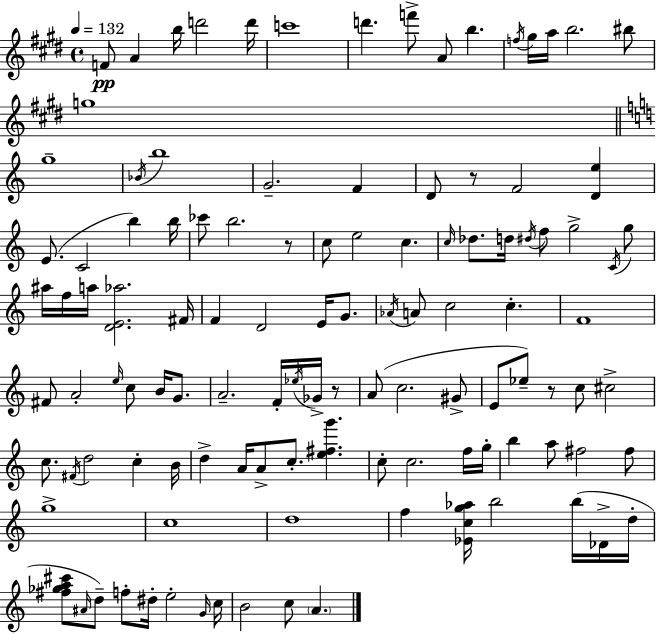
F4/e A4/q B5/s D6/h D6/s C6/w D6/q. F6/e A4/e B5/q. {F5/s} G#5/s A5/s B5/h. B#5/e G5/w G5/w {Bb4/s} B5/w G4/h. F4/q D4/e R/e F4/h [D4,E5]/q E4/e. C4/h B5/q B5/s Cb6/e B5/h. R/e C5/e E5/h C5/q. {C5/s} Db5/e. D5/s {D#5/s} F5/e G5/h {C4/s} G5/e A#5/s F5/s A5/s [D4,E4,Ab5]/h. F#4/s F4/q D4/h E4/s G4/e. {Ab4/s} A4/e C5/h C5/q. F4/w F#4/e A4/h {E5/s} C5/e B4/s G4/e. A4/h. F4/s {Eb5/s} Gb4/s R/e A4/e C5/h. G#4/e E4/e Eb5/e R/e C5/e C#5/h C5/e. {F#4/s} D5/h C5/q B4/s D5/q A4/s A4/e C5/e. [E5,F#5,G6]/q. C5/e C5/h. F5/s G5/s B5/q A5/e F#5/h F#5/e G5/w C5/w D5/w F5/q [Eb4,C5,G5,Ab5]/s B5/h B5/s Db4/s D5/s [F#5,Gb5,A5,C#6]/e {A#4/s} D5/e F5/e D#5/s E5/h {G4/s} C5/s B4/h C5/e A4/q.